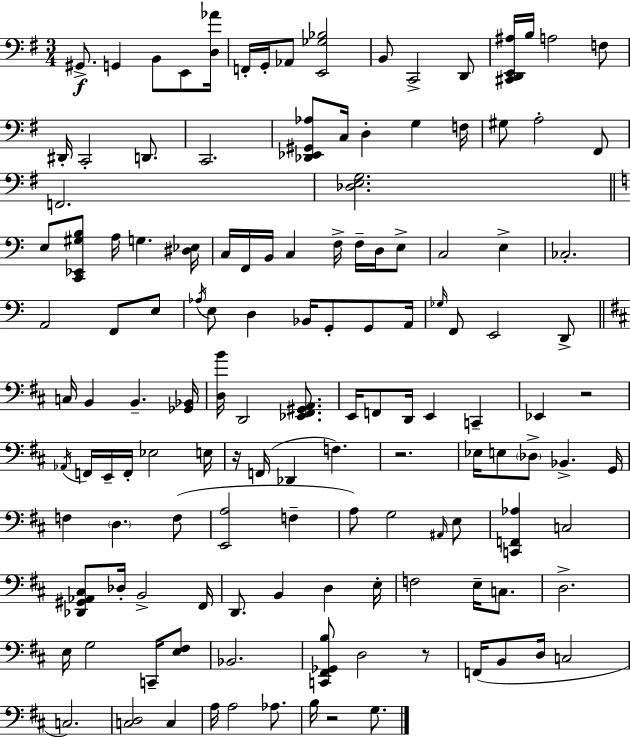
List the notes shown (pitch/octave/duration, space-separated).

G#2/e. G2/q B2/e E2/e [D3,Ab4]/s F2/s G2/s Ab2/e [E2,Gb3,Bb3]/h B2/e C2/h D2/e [C#2,D2,E2,A#3]/s B3/s A3/h F3/e D#2/s C2/h D2/e. C2/h. [Db2,Eb2,G#2,Ab3]/e C3/s D3/q G3/q F3/s G#3/e A3/h F#2/e F2/h. [Db3,E3,G3]/h. E3/e [C2,Eb2,G#3,B3]/e A3/s G3/q. [D#3,Eb3]/s C3/s F2/s B2/s C3/q F3/s F3/s D3/s E3/e C3/h E3/q Cb3/h. A2/h F2/e E3/e {Ab3/s} E3/e D3/q Bb2/s G2/e G2/e A2/s {Gb3/s} F2/e E2/h D2/e C3/s B2/q B2/q. [Gb2,Bb2]/s [D3,B4]/s D2/h [Eb2,F#2,G#2,A2]/e. E2/s F2/e D2/s E2/q C2/q Eb2/q R/h {Ab2/s} F2/s E2/s F2/s Eb3/h E3/s R/s F2/s Db2/q F3/q. R/h. Eb3/s E3/e Db3/e Bb2/q. G2/s F3/q D3/q. F3/e [E2,A3]/h F3/q A3/e G3/h {A#2/s} E3/e [C2,F2,Ab3]/q C3/h [Db2,G#2,Ab2,C#3]/e Db3/s B2/h F#2/s D2/e. B2/q D3/q E3/s F3/h E3/s C3/e. D3/h. E3/s G3/h C2/s [E3,F#3]/e Bb2/h. [C2,F#2,Gb2,B3]/e D3/h R/e F2/s B2/e D3/s C3/h C3/h. [C3,D3]/h C3/q A3/s A3/h Ab3/e. B3/s R/h G3/e.